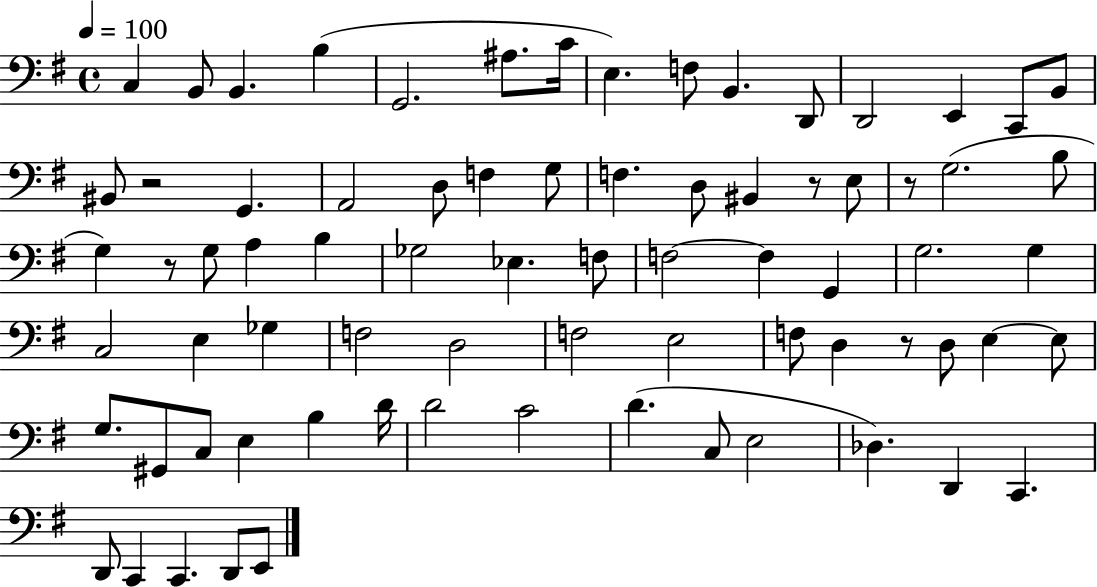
{
  \clef bass
  \time 4/4
  \defaultTimeSignature
  \key g \major
  \tempo 4 = 100
  c4 b,8 b,4. b4( | g,2. ais8. c'16 | e4.) f8 b,4. d,8 | d,2 e,4 c,8 b,8 | \break bis,8 r2 g,4. | a,2 d8 f4 g8 | f4. d8 bis,4 r8 e8 | r8 g2.( b8 | \break g4) r8 g8 a4 b4 | ges2 ees4. f8 | f2~ f4 g,4 | g2. g4 | \break c2 e4 ges4 | f2 d2 | f2 e2 | f8 d4 r8 d8 e4~ e8 | \break g8. gis,8 c8 e4 b4 d'16 | d'2 c'2 | d'4.( c8 e2 | des4.) d,4 c,4. | \break d,8 c,4 c,4. d,8 e,8 | \bar "|."
}